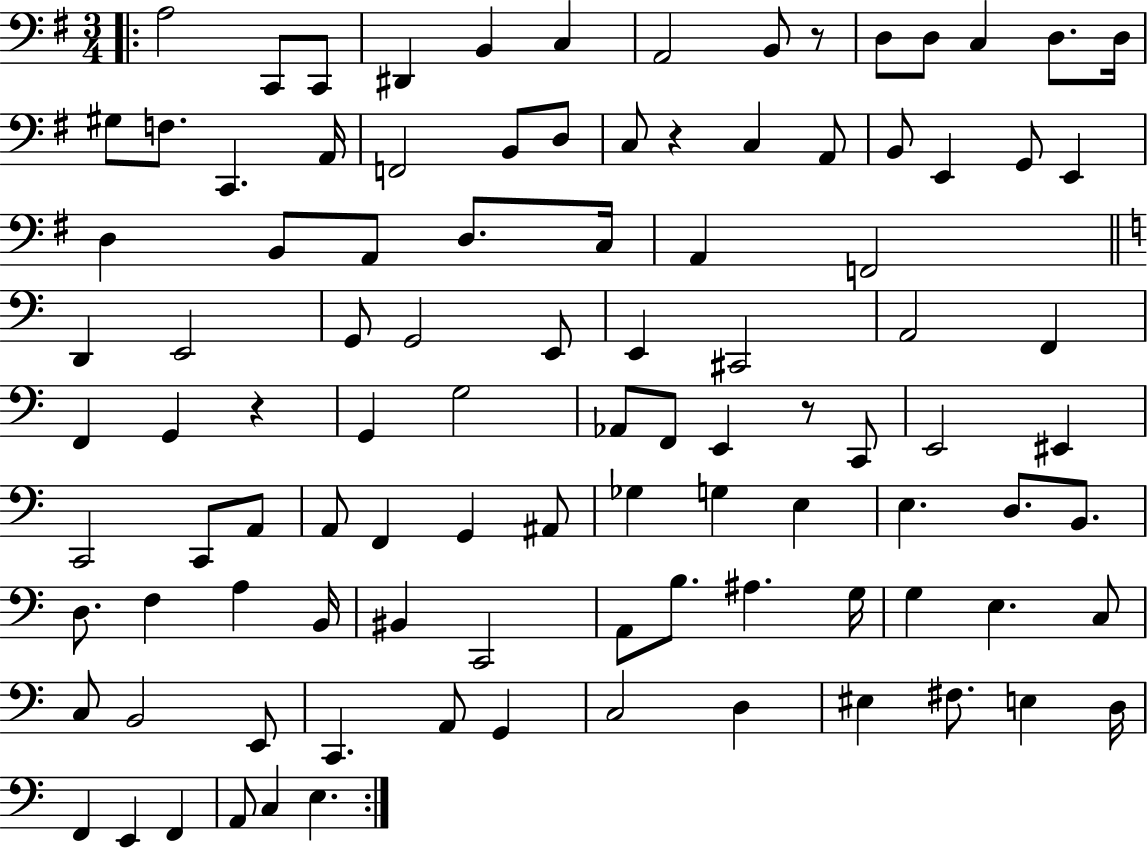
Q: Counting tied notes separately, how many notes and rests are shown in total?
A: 101